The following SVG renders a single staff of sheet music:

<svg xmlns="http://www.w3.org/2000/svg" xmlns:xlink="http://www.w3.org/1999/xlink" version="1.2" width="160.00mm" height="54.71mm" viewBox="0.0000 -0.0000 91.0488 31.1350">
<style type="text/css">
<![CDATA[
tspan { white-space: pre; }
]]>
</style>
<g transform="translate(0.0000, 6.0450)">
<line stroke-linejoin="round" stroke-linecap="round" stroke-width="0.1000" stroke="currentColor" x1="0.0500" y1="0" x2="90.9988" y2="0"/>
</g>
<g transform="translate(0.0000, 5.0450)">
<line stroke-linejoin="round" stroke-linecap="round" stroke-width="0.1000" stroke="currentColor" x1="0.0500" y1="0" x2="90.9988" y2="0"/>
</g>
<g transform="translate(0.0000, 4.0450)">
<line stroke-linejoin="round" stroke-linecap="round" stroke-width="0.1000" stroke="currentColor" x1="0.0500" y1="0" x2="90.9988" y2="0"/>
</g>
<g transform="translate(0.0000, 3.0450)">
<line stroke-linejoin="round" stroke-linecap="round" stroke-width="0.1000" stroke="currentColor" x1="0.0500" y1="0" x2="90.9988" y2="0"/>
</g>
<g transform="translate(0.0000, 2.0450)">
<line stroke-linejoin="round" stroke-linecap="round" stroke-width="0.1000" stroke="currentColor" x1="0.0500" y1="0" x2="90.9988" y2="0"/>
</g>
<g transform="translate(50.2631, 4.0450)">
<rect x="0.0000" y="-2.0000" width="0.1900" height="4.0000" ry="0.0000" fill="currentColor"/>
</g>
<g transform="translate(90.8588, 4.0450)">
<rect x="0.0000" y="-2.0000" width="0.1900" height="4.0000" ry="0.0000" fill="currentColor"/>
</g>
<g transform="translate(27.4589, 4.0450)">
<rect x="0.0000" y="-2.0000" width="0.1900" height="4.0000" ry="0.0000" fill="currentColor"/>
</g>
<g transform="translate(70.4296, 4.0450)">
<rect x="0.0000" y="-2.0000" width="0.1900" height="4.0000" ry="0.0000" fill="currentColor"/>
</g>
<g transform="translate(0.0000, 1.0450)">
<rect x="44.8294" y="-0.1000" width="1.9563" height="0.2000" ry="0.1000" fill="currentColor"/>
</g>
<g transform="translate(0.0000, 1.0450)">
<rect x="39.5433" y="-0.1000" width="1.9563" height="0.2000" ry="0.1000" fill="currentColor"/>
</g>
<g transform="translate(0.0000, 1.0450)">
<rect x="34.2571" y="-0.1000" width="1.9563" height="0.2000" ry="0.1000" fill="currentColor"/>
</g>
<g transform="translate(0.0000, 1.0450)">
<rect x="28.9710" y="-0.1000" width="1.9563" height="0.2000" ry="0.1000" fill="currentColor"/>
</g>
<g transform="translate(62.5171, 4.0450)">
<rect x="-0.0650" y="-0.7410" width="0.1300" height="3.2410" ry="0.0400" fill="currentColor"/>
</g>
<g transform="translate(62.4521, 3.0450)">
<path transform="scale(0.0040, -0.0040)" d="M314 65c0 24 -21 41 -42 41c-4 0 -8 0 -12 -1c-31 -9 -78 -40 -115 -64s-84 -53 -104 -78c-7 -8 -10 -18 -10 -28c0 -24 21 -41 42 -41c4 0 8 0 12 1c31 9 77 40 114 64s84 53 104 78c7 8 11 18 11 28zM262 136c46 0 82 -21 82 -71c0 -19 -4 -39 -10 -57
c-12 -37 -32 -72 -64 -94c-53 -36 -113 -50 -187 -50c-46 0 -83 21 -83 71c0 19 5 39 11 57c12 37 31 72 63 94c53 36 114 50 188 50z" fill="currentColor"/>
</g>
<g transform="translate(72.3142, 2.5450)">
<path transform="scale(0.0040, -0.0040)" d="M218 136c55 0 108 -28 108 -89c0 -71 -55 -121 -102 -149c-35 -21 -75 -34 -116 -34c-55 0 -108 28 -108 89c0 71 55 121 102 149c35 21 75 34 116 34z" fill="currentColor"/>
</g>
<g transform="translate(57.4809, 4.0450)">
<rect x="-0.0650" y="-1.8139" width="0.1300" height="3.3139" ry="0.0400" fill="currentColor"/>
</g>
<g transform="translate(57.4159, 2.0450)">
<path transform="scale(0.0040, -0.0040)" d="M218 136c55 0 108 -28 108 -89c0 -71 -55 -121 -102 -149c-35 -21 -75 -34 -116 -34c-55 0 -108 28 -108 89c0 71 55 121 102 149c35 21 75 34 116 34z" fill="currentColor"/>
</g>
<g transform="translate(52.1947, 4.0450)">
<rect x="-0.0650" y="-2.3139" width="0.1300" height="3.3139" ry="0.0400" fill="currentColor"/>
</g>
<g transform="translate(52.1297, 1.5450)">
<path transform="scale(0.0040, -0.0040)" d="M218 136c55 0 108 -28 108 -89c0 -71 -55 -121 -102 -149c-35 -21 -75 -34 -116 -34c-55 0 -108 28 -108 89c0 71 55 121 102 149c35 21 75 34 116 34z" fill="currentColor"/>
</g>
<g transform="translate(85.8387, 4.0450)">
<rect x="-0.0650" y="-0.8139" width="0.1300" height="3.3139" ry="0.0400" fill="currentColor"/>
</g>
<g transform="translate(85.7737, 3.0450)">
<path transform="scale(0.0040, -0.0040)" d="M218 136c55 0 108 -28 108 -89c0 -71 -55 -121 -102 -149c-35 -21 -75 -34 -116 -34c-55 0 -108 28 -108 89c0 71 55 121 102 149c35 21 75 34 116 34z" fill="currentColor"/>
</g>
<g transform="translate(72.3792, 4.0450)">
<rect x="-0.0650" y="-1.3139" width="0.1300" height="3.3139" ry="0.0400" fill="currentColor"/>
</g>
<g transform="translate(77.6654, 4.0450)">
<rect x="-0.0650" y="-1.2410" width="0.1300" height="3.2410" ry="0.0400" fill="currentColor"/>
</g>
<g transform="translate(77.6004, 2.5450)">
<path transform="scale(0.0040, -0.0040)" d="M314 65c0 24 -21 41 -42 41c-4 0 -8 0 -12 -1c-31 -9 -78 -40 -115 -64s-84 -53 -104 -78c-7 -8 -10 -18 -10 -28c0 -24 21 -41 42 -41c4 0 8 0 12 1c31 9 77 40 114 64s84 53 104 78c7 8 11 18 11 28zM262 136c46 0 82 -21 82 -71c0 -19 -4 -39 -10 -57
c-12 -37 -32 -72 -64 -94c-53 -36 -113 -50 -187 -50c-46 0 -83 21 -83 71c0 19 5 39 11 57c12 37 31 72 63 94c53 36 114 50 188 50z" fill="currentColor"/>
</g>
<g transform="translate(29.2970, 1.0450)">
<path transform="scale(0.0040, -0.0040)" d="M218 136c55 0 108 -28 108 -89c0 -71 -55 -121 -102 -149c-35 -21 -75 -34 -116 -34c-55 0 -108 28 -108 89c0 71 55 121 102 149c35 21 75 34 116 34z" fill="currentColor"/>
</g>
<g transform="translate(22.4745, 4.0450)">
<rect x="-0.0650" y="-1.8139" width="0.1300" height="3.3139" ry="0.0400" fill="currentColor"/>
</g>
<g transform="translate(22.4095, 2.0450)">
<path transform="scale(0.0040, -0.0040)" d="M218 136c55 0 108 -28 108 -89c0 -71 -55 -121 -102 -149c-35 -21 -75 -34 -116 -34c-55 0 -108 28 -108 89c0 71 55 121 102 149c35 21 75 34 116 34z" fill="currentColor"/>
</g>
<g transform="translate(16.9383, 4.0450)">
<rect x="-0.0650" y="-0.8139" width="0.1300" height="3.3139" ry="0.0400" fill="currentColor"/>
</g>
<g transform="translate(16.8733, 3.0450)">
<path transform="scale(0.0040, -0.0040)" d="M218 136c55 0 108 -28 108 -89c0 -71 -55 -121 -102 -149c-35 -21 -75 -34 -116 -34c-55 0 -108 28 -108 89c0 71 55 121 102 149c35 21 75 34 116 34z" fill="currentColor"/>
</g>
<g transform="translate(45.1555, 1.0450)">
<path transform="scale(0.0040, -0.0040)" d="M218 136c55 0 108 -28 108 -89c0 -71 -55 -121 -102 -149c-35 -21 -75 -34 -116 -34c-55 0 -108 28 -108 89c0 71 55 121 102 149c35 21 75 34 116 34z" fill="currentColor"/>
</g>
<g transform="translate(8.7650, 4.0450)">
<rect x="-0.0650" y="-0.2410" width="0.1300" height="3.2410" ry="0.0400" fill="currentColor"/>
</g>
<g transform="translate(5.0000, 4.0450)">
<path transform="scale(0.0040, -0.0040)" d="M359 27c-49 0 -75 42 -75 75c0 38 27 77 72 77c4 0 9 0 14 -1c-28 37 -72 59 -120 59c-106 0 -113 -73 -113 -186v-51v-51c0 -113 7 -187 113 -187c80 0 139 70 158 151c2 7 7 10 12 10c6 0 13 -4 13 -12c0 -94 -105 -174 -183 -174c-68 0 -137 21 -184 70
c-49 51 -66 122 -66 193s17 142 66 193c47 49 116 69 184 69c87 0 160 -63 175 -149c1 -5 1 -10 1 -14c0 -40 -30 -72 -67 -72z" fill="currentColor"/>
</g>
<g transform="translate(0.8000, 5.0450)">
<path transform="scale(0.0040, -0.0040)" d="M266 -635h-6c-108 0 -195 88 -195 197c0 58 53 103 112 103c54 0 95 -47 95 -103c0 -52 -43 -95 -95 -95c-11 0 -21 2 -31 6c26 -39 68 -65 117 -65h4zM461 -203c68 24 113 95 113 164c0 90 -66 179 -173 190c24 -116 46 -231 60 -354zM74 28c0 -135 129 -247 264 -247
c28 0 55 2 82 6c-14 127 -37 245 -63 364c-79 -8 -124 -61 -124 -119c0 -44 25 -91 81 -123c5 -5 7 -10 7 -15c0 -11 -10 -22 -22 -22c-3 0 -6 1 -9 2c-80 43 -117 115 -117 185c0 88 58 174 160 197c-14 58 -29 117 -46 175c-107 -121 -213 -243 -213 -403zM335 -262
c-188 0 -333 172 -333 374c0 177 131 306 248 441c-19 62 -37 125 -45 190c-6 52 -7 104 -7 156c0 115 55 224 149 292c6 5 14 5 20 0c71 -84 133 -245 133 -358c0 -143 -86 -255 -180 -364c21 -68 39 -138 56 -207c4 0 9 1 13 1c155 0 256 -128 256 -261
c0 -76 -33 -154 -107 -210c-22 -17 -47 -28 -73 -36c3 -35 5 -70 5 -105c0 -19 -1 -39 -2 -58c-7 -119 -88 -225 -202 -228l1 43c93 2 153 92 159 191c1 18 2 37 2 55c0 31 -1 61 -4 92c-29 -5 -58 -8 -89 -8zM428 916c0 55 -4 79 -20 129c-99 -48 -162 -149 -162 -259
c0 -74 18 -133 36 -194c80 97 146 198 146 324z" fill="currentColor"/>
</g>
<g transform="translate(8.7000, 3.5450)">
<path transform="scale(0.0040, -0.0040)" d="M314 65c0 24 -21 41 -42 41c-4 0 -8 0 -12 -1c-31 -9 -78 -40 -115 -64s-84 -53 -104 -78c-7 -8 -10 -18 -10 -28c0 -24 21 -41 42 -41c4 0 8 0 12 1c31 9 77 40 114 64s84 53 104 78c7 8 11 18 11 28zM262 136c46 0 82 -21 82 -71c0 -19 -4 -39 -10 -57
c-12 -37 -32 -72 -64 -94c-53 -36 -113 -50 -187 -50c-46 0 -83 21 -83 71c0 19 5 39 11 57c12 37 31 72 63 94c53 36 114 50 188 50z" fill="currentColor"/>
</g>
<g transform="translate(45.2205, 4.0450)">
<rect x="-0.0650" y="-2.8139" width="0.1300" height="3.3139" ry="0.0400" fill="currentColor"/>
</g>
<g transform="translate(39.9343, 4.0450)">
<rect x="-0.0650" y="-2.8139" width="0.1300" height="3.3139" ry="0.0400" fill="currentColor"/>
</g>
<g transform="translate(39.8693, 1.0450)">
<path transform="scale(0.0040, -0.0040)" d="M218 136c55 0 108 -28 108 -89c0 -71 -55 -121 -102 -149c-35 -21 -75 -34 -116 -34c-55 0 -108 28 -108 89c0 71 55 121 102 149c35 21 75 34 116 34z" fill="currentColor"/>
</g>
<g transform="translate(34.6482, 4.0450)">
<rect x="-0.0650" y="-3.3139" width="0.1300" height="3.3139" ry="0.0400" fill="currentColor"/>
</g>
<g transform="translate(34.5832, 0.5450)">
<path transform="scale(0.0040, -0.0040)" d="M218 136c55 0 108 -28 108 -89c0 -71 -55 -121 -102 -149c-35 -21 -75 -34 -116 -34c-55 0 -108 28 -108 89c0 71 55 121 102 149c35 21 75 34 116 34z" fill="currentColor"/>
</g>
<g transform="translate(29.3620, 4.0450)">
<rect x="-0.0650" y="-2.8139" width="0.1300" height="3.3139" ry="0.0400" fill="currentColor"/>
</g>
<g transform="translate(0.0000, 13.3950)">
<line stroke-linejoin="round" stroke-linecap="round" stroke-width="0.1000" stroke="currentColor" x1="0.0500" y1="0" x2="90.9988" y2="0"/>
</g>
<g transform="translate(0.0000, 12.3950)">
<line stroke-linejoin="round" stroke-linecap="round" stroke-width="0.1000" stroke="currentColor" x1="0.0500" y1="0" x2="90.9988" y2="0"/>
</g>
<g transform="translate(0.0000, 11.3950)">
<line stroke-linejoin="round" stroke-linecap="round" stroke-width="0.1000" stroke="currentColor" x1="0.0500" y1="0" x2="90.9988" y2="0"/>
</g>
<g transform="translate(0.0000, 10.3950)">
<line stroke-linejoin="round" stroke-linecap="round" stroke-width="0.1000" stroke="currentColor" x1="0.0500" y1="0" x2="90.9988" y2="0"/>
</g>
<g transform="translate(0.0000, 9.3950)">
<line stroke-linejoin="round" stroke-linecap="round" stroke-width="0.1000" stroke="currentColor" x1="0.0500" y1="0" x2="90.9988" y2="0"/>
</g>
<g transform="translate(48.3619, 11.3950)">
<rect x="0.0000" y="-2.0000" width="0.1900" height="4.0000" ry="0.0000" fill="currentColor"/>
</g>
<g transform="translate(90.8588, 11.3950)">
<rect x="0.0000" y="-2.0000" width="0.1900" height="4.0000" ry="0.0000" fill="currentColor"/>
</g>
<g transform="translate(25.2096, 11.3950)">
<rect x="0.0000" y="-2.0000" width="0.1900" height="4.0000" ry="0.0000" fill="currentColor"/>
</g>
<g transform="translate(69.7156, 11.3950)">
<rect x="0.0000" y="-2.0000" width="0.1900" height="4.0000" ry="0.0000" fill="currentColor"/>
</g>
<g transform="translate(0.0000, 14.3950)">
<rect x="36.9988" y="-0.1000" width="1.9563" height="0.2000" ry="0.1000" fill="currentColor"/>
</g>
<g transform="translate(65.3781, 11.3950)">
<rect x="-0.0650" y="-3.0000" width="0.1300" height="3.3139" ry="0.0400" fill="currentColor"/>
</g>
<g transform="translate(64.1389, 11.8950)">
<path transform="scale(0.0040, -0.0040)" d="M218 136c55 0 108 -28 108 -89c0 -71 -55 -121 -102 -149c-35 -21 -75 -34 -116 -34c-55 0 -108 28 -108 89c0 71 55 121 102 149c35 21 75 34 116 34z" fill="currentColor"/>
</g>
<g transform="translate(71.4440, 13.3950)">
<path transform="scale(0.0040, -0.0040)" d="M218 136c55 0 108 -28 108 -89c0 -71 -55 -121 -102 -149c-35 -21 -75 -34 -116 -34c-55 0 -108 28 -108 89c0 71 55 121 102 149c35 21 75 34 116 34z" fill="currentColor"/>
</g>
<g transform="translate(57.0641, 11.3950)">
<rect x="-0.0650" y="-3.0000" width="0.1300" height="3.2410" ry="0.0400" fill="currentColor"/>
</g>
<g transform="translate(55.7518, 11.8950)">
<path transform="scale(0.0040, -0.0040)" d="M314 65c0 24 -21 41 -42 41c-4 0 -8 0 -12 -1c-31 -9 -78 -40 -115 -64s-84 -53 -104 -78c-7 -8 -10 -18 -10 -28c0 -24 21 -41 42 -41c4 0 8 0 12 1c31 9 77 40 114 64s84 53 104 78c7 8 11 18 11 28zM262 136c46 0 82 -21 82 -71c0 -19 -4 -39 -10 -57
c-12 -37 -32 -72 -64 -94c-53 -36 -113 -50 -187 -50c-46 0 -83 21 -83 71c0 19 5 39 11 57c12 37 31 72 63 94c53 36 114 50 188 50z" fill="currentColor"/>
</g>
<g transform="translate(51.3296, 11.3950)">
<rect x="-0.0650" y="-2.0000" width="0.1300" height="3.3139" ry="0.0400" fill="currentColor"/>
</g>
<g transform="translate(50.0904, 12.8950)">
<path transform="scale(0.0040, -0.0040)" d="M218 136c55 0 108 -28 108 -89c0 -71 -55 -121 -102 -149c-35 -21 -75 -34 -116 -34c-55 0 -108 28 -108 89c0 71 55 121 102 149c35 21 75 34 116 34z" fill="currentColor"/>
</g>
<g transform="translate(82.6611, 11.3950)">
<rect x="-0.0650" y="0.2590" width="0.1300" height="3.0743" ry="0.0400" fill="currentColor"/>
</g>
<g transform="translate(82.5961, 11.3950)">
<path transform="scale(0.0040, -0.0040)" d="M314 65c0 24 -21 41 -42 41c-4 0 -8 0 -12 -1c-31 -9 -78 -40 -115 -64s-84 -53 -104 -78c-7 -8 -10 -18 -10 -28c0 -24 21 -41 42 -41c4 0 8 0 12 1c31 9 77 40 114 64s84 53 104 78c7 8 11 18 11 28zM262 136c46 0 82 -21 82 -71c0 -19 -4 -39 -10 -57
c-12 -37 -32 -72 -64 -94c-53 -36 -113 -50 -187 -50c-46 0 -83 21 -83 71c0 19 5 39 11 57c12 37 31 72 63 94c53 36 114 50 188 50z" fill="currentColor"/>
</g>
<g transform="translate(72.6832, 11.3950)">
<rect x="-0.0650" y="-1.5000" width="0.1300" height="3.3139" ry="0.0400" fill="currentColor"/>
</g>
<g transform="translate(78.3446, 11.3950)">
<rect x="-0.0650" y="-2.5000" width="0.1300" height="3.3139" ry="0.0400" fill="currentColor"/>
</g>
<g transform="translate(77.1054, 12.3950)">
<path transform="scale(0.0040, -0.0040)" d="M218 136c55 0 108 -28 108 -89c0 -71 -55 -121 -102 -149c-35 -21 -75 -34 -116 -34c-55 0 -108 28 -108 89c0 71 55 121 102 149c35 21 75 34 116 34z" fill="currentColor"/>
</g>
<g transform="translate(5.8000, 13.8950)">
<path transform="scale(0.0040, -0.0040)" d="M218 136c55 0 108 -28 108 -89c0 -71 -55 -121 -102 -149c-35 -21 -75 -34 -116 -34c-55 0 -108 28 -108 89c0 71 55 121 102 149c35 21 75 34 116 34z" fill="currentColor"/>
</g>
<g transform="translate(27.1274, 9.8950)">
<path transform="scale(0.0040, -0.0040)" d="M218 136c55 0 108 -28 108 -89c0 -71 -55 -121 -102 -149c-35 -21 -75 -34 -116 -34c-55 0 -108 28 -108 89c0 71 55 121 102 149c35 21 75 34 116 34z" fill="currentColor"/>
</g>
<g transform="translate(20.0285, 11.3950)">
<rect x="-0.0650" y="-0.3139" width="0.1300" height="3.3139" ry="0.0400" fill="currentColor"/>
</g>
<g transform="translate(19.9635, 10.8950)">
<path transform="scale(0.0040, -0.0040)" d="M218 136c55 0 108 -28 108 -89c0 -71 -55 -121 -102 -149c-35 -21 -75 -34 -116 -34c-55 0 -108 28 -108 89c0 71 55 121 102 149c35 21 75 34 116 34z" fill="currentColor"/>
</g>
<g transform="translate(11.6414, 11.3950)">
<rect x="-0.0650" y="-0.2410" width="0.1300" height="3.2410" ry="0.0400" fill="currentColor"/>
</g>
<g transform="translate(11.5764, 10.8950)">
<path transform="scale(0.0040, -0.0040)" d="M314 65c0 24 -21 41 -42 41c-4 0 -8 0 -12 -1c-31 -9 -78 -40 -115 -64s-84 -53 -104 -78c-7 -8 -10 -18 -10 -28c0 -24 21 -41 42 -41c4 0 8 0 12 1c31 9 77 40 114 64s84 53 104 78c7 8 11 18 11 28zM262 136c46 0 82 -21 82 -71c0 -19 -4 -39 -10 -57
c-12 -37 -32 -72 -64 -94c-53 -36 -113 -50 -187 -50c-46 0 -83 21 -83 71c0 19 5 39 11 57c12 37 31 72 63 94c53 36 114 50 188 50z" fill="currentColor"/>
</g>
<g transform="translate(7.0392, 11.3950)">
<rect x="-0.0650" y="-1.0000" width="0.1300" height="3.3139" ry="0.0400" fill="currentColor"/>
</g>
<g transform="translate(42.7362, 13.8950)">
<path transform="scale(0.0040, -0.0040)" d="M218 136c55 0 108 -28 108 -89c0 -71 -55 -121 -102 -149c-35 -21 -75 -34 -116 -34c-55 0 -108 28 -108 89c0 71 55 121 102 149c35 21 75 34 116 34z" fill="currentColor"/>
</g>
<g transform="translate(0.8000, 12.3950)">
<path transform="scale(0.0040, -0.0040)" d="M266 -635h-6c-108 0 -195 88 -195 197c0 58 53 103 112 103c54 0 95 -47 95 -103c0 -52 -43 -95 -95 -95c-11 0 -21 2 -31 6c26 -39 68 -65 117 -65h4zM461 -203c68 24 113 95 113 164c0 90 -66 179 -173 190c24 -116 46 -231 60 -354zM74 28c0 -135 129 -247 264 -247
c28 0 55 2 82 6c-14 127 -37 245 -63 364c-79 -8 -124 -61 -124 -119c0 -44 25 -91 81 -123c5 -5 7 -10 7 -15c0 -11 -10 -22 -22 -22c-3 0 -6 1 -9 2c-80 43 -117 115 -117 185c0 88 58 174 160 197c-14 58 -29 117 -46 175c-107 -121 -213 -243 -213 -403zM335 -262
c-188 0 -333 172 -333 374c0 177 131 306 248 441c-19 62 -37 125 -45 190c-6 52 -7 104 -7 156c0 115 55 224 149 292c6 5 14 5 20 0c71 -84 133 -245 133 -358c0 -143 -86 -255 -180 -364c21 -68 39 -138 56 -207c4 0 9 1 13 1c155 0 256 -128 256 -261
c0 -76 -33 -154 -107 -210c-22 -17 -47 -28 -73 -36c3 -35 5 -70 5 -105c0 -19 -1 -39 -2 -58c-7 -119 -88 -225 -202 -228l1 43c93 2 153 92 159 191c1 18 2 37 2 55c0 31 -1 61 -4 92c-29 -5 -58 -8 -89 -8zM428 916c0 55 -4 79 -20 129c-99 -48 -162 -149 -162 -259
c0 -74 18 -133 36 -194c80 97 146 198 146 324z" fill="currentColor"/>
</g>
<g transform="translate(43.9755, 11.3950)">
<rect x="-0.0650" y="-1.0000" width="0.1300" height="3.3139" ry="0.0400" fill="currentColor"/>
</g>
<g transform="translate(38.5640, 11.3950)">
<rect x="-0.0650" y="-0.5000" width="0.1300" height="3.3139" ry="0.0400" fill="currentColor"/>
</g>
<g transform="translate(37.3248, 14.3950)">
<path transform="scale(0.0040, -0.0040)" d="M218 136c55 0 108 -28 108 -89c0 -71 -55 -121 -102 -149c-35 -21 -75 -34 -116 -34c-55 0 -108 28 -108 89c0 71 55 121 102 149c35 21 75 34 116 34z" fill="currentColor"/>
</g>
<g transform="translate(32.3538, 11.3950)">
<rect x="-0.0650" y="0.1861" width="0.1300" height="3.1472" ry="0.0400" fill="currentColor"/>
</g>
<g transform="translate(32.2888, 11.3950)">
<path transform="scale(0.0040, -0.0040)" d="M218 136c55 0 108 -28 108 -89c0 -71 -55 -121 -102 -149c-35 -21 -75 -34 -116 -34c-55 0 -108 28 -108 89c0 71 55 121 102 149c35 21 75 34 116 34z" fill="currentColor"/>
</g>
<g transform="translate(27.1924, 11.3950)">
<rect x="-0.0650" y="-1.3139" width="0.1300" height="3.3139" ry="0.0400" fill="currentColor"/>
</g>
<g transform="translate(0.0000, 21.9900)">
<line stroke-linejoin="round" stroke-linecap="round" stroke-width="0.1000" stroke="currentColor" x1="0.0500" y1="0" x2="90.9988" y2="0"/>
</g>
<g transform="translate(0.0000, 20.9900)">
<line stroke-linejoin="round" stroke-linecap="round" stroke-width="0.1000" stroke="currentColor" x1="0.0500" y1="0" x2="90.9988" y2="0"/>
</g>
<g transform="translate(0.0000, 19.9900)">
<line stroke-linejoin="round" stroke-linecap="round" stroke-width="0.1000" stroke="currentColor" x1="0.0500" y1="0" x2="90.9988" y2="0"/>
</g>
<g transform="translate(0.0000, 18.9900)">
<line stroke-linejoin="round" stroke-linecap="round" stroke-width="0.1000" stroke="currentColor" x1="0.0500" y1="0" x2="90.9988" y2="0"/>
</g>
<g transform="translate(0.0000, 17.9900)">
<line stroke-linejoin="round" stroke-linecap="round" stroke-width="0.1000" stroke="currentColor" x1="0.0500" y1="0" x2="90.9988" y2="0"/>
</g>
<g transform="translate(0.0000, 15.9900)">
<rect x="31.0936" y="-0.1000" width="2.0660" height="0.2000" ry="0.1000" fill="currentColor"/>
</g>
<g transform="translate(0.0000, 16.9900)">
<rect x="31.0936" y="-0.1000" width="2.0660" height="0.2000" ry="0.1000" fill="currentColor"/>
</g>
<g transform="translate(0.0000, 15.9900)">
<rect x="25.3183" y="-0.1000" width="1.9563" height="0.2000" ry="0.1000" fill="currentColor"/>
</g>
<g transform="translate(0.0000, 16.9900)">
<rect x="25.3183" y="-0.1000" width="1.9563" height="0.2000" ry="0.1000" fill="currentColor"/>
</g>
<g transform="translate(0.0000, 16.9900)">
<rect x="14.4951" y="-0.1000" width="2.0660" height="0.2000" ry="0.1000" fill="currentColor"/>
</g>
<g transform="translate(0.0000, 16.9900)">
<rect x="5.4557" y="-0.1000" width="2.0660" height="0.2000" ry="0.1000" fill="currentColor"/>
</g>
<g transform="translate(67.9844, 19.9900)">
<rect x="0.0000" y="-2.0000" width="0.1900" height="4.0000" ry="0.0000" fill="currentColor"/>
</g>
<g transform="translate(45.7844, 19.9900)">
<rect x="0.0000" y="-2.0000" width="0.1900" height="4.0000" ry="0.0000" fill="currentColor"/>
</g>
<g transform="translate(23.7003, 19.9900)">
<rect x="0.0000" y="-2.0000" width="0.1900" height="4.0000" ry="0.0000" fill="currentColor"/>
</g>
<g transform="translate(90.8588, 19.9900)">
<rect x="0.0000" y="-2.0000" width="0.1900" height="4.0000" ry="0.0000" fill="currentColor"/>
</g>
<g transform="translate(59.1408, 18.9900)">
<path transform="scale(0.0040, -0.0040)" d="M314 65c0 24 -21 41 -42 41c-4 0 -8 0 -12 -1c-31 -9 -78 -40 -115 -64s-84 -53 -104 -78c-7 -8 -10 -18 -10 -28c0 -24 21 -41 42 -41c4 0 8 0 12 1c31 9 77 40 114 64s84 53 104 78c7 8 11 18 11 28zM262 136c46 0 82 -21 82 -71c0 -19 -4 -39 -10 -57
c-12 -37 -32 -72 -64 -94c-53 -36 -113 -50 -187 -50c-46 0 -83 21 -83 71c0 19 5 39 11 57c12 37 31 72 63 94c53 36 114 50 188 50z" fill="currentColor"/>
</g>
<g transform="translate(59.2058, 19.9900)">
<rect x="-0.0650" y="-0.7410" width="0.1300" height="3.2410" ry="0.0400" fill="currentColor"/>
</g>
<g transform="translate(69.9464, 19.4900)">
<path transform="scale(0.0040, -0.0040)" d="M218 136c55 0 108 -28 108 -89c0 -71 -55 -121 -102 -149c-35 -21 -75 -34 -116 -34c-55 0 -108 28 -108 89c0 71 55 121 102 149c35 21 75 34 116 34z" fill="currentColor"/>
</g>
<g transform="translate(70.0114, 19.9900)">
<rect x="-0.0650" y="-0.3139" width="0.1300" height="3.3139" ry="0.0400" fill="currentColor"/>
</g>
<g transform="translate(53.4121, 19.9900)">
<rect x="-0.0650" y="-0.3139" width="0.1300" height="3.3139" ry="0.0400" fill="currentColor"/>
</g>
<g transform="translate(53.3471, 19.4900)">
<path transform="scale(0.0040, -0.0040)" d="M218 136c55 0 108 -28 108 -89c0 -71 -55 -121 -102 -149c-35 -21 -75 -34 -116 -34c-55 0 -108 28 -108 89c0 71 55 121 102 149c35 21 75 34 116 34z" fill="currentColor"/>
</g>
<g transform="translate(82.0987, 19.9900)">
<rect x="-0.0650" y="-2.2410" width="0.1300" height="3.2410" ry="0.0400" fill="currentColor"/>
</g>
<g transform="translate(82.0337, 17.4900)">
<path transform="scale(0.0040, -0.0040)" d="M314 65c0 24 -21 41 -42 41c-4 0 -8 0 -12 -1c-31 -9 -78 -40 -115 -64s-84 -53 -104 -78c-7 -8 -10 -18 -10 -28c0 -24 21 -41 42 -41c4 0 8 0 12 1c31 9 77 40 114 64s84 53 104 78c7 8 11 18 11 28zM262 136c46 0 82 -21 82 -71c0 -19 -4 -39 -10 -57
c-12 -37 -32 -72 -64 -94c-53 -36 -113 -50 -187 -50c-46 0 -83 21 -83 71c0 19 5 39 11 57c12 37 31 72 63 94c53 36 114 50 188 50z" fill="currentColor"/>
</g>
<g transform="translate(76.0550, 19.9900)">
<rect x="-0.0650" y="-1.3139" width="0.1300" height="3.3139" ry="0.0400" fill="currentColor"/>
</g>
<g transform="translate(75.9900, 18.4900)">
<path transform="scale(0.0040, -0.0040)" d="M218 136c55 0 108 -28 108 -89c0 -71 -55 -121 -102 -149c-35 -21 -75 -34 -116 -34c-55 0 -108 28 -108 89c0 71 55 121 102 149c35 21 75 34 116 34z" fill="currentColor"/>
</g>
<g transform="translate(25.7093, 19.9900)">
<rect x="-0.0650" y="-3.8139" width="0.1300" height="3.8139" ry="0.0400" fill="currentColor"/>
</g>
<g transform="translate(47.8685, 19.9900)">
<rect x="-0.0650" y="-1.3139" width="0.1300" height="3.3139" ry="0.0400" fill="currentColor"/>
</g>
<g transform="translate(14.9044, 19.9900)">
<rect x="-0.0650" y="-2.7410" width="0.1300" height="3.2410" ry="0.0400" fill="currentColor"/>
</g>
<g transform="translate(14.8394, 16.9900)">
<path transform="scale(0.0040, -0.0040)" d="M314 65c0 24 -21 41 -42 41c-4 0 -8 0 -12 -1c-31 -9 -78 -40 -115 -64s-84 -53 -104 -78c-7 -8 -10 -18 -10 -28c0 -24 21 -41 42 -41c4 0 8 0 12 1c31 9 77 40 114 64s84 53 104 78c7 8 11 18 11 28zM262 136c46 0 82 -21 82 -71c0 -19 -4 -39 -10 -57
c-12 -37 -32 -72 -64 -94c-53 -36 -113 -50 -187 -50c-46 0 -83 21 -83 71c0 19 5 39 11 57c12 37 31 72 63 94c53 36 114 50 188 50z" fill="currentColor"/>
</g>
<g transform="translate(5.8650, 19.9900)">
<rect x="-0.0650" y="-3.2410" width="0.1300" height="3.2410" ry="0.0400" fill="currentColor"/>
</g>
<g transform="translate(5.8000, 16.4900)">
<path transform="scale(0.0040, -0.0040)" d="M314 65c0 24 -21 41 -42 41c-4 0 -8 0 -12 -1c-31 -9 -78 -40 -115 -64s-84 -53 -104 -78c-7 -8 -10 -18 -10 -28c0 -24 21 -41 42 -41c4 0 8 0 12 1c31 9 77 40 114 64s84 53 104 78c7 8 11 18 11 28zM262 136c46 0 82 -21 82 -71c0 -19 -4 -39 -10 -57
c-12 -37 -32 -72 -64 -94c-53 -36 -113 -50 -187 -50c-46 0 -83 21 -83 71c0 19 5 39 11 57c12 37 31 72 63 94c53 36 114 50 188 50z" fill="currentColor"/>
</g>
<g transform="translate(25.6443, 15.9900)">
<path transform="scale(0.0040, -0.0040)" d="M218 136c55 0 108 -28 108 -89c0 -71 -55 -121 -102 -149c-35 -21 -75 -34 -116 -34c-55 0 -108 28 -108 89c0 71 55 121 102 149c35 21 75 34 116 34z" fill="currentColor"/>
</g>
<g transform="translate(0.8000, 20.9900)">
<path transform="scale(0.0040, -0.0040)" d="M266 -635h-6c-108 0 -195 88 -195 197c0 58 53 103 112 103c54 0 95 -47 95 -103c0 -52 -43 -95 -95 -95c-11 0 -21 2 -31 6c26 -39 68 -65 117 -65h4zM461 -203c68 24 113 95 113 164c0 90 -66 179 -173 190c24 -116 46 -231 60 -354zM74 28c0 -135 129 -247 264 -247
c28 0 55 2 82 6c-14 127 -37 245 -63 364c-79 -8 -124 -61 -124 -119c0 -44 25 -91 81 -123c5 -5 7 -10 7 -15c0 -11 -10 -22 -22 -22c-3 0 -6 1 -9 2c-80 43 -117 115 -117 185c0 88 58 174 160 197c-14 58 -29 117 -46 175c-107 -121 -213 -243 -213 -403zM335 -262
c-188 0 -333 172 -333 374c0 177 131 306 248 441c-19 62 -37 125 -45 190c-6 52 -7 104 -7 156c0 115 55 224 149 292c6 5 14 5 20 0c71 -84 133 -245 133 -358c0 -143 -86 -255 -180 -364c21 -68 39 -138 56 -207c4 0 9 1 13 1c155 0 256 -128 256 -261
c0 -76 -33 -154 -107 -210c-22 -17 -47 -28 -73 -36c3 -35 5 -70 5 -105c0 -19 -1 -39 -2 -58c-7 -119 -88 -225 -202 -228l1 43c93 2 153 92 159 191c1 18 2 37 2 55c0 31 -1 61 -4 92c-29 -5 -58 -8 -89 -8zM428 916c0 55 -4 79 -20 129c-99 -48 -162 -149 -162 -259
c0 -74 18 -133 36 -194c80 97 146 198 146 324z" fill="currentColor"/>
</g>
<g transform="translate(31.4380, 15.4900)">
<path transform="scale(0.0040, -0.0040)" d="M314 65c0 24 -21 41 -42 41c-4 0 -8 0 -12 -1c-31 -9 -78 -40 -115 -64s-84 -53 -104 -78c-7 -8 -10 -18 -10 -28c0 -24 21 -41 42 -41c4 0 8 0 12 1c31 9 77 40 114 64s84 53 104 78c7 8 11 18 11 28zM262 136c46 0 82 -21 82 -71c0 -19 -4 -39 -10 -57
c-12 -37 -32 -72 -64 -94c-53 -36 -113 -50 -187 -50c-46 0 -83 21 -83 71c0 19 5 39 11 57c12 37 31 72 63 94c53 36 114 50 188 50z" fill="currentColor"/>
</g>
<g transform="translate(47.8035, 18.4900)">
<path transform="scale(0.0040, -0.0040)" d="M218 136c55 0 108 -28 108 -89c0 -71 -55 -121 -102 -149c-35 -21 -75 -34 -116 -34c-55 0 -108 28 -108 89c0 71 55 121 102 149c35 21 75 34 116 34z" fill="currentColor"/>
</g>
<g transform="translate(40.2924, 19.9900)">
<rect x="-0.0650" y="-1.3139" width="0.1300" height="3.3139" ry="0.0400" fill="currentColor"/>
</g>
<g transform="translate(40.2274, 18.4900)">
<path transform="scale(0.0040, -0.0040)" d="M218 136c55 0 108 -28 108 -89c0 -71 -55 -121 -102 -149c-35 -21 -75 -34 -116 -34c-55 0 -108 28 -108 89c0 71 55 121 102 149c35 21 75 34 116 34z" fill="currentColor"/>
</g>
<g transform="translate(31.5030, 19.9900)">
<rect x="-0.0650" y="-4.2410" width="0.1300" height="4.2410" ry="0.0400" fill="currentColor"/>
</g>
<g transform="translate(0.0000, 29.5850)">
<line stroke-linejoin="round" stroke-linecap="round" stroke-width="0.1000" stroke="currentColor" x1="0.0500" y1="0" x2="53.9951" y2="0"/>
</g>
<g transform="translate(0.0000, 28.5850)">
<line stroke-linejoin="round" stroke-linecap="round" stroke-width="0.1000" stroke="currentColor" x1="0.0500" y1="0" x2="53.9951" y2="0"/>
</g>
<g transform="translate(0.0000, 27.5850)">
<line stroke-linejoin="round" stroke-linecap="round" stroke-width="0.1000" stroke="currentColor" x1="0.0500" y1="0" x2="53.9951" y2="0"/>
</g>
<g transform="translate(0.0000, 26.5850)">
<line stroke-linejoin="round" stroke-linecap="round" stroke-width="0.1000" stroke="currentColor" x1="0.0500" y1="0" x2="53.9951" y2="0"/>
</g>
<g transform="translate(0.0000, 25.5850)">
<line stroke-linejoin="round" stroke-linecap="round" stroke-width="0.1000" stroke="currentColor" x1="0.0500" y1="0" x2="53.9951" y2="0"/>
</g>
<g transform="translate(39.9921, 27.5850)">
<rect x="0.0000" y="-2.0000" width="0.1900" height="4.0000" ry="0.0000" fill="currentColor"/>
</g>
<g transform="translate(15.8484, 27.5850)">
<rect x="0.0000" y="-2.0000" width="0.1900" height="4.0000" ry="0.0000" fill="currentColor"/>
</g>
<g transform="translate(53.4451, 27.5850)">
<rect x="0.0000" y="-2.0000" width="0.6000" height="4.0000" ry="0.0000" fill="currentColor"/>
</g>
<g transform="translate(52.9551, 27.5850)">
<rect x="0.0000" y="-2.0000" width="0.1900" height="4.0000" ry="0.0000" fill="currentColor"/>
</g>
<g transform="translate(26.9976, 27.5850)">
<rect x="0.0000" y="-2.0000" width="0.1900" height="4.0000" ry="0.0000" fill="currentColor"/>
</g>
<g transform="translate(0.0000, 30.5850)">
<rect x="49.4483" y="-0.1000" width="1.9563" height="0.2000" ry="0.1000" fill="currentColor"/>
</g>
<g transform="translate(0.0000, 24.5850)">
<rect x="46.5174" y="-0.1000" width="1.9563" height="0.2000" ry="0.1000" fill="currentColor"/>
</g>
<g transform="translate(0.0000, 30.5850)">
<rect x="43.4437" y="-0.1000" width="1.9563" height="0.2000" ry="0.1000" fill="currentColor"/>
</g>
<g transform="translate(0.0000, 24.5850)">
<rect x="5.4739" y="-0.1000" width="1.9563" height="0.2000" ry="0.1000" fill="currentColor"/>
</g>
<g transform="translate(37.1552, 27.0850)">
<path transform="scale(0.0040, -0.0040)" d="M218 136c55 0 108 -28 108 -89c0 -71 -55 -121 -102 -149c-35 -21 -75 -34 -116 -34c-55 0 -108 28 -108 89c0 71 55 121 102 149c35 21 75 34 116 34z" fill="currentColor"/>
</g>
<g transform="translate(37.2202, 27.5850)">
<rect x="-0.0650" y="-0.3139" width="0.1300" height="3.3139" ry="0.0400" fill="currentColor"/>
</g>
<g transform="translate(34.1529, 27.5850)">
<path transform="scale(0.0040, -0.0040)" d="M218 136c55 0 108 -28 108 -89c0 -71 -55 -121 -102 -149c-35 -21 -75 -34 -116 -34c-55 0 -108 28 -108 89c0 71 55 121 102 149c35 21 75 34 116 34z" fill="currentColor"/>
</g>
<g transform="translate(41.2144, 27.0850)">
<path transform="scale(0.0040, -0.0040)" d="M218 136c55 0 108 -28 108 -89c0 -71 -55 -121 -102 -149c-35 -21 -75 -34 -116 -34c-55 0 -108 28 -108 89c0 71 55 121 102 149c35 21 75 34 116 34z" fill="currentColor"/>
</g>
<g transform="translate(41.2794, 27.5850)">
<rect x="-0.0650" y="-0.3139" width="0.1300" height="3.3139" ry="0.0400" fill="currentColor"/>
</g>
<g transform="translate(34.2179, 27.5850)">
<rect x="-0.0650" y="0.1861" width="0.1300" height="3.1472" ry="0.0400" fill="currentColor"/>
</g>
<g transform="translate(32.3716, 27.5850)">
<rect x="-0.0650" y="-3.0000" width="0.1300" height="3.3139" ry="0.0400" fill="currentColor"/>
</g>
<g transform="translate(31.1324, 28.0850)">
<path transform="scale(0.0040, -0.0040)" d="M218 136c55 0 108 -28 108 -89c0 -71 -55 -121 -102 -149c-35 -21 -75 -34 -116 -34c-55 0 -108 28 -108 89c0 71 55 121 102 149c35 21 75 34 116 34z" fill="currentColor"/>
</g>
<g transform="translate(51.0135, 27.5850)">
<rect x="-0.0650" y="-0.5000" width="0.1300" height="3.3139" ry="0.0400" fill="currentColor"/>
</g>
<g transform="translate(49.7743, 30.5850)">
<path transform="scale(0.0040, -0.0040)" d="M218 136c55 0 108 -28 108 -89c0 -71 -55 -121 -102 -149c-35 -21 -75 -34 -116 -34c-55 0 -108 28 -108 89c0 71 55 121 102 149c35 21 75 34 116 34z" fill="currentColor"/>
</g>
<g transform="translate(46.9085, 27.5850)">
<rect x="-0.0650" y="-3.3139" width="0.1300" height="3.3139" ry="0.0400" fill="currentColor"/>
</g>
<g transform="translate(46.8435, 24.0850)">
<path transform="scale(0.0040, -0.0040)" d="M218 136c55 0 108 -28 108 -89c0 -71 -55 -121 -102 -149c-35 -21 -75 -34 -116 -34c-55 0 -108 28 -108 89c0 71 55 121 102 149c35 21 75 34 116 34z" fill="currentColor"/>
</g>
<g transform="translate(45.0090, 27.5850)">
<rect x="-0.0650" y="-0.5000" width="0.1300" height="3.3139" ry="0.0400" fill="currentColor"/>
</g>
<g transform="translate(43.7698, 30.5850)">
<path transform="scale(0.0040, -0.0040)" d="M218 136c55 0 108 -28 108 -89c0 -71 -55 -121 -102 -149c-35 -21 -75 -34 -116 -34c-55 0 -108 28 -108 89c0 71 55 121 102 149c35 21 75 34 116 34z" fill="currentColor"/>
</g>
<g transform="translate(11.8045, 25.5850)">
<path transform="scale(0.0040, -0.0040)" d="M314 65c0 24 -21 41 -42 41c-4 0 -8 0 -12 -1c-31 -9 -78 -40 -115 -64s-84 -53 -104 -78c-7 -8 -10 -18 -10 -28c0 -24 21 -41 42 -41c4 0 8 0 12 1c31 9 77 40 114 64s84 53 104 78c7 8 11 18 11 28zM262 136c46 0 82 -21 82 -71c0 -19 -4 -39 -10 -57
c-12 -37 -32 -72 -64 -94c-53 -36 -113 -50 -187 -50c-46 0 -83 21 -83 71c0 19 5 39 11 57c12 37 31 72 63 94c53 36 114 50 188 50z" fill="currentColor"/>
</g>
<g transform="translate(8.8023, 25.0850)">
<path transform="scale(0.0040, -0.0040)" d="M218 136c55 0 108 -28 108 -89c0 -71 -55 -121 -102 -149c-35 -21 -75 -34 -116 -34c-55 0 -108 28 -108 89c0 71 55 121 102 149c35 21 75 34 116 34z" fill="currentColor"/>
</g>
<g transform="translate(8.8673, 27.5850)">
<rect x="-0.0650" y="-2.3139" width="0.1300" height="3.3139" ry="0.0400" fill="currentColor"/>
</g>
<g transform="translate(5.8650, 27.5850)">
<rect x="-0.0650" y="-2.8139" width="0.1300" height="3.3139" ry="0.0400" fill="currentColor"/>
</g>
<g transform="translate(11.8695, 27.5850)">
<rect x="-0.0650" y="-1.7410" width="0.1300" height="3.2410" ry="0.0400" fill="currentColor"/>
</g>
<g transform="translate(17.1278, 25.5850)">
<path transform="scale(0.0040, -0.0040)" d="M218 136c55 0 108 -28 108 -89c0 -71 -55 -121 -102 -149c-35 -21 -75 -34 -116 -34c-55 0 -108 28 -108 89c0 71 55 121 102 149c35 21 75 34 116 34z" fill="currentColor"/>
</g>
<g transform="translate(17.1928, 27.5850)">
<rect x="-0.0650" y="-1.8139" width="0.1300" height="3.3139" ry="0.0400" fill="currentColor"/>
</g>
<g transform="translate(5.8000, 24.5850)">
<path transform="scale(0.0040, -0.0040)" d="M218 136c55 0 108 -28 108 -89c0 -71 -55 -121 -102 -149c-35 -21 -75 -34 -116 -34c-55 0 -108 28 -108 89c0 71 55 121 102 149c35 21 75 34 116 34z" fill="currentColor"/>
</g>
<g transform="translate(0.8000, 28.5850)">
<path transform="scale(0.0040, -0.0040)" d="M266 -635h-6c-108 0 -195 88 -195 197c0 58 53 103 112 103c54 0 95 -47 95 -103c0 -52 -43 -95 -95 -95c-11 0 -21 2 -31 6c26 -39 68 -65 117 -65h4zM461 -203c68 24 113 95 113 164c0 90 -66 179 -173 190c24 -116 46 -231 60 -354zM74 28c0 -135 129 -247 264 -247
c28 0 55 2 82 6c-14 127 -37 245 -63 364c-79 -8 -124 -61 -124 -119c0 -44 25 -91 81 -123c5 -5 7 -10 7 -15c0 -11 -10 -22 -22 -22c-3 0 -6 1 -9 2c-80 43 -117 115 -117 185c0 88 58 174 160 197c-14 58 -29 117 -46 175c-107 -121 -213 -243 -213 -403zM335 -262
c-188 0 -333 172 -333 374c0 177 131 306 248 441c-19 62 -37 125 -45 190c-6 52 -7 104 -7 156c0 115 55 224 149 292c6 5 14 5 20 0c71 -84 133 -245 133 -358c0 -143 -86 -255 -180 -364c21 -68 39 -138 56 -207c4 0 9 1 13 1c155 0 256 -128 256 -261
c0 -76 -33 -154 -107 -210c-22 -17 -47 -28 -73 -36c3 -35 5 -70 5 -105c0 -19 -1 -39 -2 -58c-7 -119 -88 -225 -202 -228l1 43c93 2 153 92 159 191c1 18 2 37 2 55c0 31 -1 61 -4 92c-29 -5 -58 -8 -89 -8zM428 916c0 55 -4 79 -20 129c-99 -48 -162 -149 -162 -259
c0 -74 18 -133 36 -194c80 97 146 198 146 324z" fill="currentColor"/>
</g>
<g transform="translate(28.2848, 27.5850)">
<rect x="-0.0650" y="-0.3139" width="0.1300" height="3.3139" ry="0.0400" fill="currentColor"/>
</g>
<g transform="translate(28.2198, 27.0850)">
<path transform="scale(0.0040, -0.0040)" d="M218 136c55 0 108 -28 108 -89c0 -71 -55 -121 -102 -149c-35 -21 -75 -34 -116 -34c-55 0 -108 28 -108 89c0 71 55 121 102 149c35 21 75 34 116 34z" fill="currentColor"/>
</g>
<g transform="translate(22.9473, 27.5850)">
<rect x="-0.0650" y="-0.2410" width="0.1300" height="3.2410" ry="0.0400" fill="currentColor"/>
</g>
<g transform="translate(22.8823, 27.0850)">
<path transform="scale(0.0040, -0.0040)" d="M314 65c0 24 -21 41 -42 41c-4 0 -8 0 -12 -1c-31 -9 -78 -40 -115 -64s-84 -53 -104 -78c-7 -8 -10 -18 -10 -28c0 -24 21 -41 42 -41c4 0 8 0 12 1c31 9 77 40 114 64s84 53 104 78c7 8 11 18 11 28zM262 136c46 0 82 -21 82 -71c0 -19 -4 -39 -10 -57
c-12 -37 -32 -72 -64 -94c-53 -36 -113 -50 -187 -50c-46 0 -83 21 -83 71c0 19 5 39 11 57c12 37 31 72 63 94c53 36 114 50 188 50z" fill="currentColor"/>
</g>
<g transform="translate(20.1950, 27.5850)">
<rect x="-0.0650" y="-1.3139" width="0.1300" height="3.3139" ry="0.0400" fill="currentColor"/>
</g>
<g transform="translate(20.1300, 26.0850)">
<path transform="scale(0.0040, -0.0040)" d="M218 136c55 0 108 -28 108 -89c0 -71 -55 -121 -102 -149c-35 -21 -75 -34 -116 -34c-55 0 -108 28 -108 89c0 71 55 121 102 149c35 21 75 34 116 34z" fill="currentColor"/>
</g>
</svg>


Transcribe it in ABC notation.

X:1
T:
M:C
L:1/8
K:C
c4 d2 f2 | a2 b2 a2 a2 | g2 f2 d4 | e2 e4 d2 |
D2 c4 c2 | e2 B2 C2 D2 | F2 A4 A2 | E2 G2 B4 |
b4 a4 | c'2 d'4 e2 | e2 c2 d4 | c2 e2 g4 |
a2 g2 f4 | f2 e2 c4 | c2 A2 B2 c2 | c2 C2 b2 C2 |]